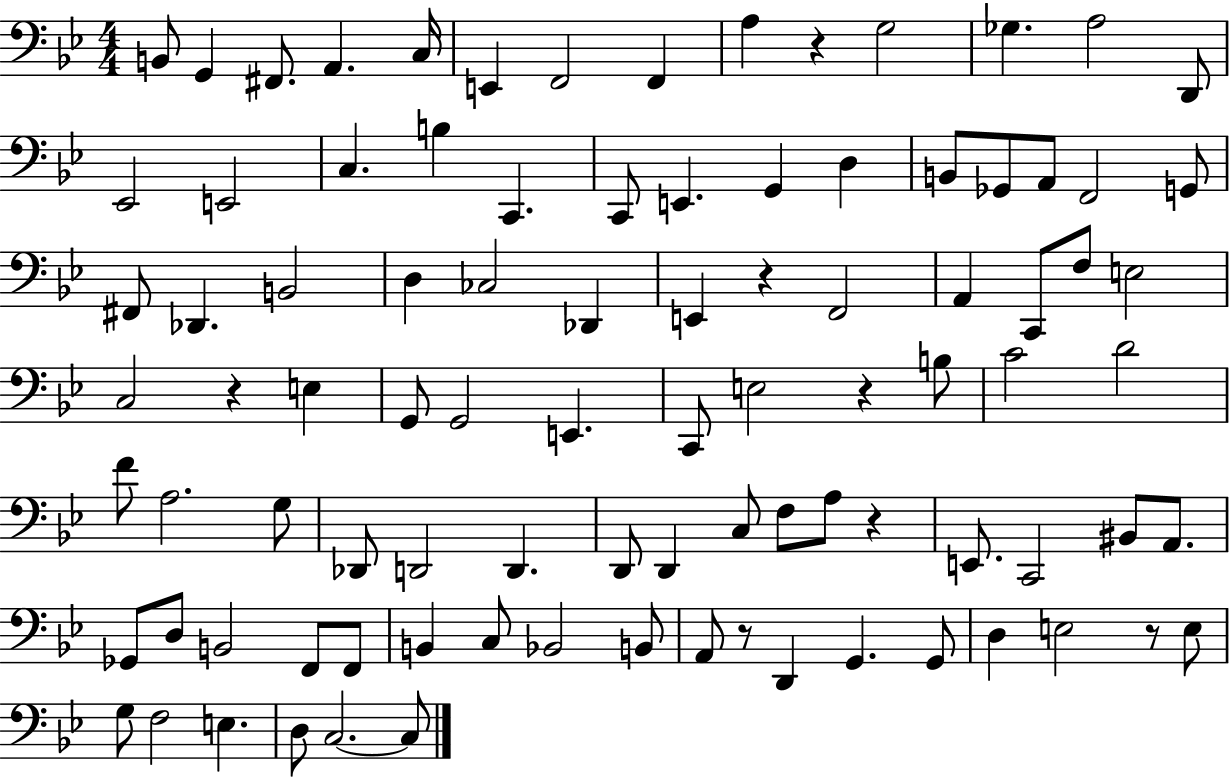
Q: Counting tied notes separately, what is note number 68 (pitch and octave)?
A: F2